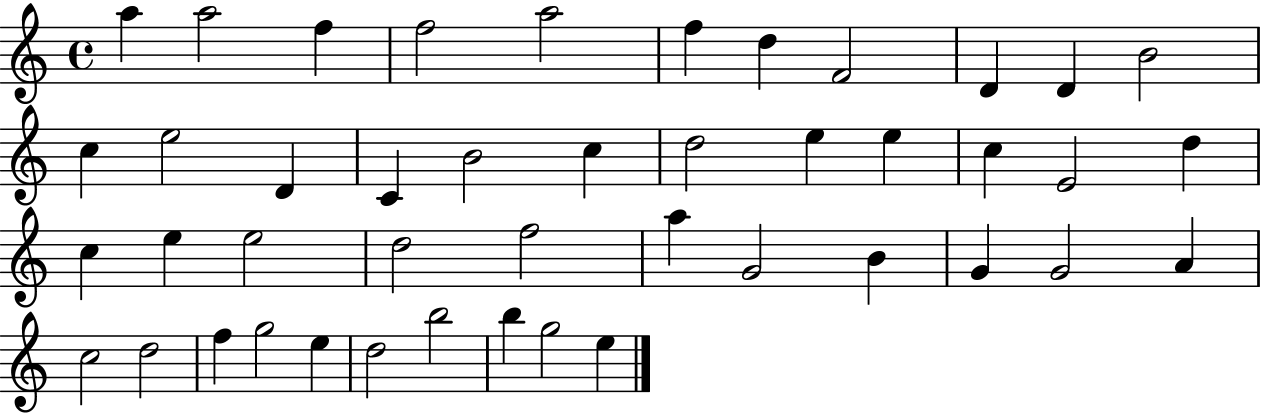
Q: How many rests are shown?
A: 0